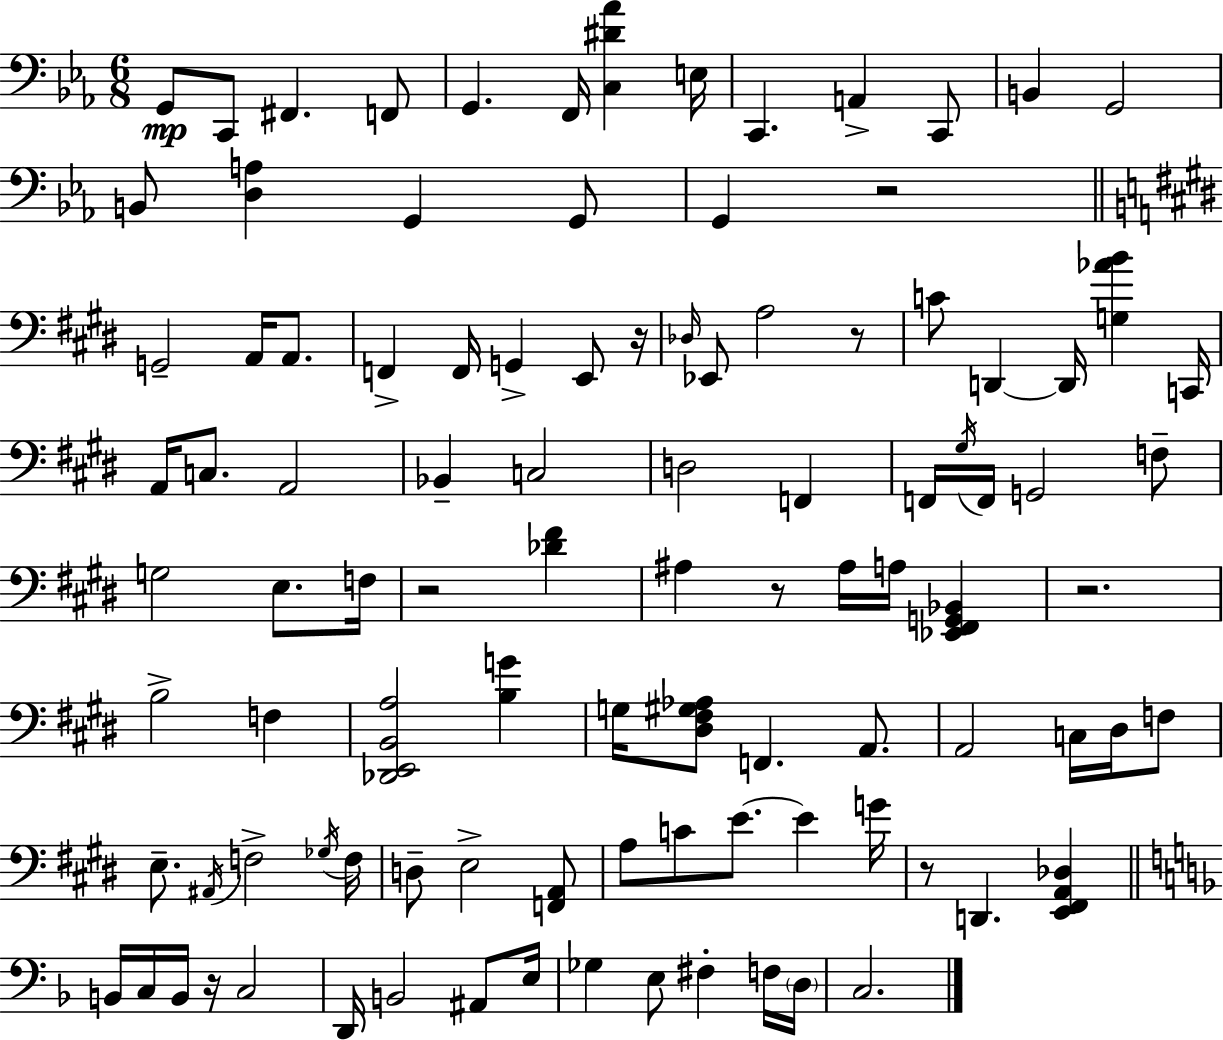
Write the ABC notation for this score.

X:1
T:
M:6/8
L:1/8
K:Cm clef=bass
!mp!G,, C,, ^F,,3 =F,, | G,,3 F,,/2 [C,^DA]2 =E,/2 | C,,3 !accent!=A,,2 C,, | =B,,2 G,,4 |
=B,, [D,=A,]2 G,,2 G,, | G,,2 z4 ||
K:E clef=bass
!tenuto!=G,,4 A,,/2 A,,3/2 | !accent!=F,,2 =F,,/2 !accent!=G,,2 E,, z/2 | {_D,/2} _E,, A,4 z | =C =D,,2- =D,,/2 [=G,_AB]2 =C,,/2 |
A,,/2 =C,3/2 A,,4 | !tenuto!_B,,2 =C,4 | =D,4 =F,,2 | =F,,/2 {/G,/2} =F,,/2 =G,,4 !tenuto!=F, |
=G,4 E,3/2 =F,/2 | z4 [_DF]2 | ^A,2 z ^A,/2 =A,/2 [_E,,F,,=G,,_B,,]2 | z6 |
!accent!B,4 =F,2 | [_D,,E,,B,,A,]4 [B,=G]2 | =G,/2 [D,F,^G,_A,] =F,,3 =A,,3/2 | A,,4 =C,/2 D,/2 =F, |
!tenuto!E,3/2 {/^A,,/2} !accent!=F,4 {/_G,/2} =F,/2 | !tenuto!=D, !accent!E,4 [=F,,A,,] | A, =C E3/2- E2 =G/2 | z =D,,3 [E,,F,,A,,_D,]2 ||
K:F clef=bass
=B,,/2 C,/2 =B,,/2 z/2 C,4 | D,,/2 =B,,4 ^A,, E,/2 | _G,2 E, .^F,2 =F,/2 D,/2 | C,6 |]